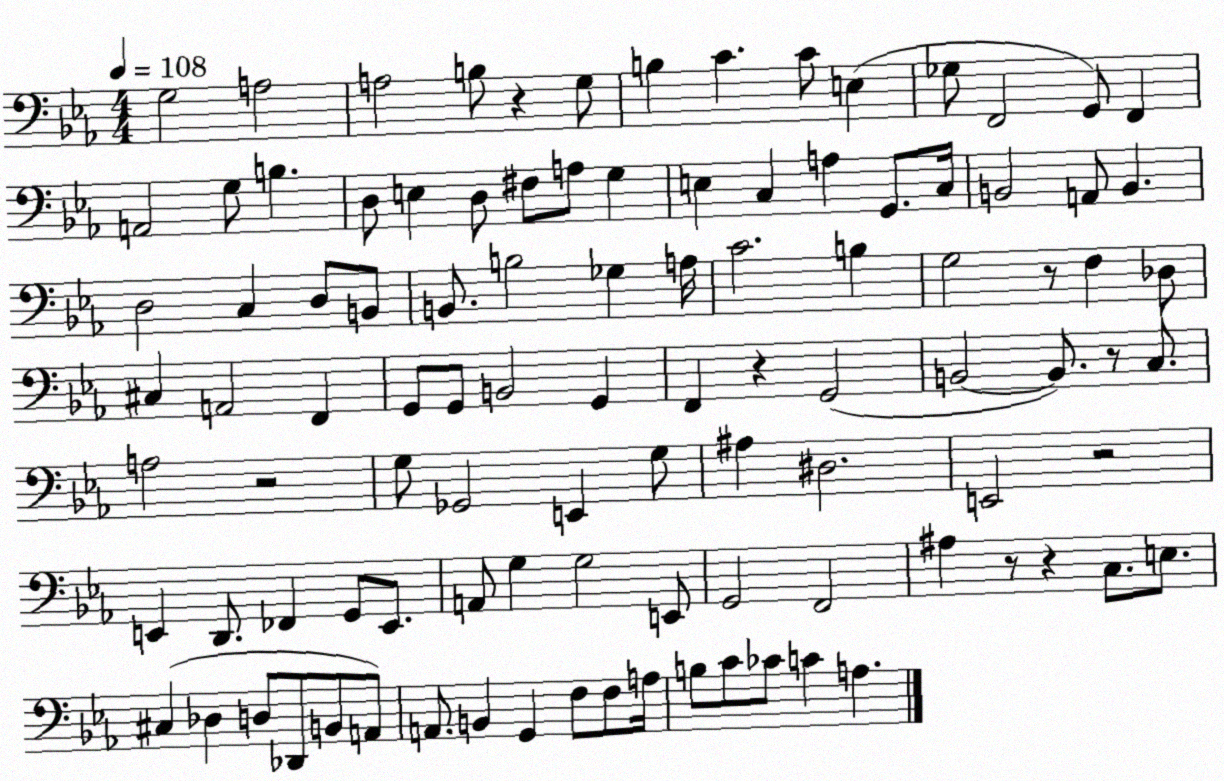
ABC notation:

X:1
T:
M:4/4
L:1/8
Q:1/4=108
K:Eb clef=bass
G,4 =A,4 | =A,4 =B, z2 G, | =B,2 C3 C (=E,2 | _G, F,,4 =G,,) F,,2 |
=A,,4 G, =B,3 | D, =E,2 D, ^F, =A, G,2 | =E,2 C,2 =A,2 G,,3/2 C,/2 | =B,,4 =A,, =B,,3 |
D,4 C,2 D, =B,, | =B,,3/2 =B,4 _G,2 =A,/2 | C6 =B,2 | G,4 z F,2 _D, |
^C,2 =A,,4 F,,2 | G,, G,, =B,,4 G,,2 | F,,2 z2 (G,,4 | =B,,4- =B,,3/2) z C,3/2 |
=A,4 z4 | G, _G,,4 =E,,2 =G, | ^A,2 ^D,6 | =E,,4 z4 |
=E,,2 D,,3/2 _F,,2 G,, =E,,3/2 | =A,, G,2 G,4 =E,, | G,,4 F,,4 | ^A,2 z z2 C,3/2 =E,3/2 |
(^C,2 _D,2 =D, _D,, =B,, =A,,) | =A,,3/2 =B,,2 G,,2 F, F, =A,/2 | =B, C _C =C2 =A,3 |]